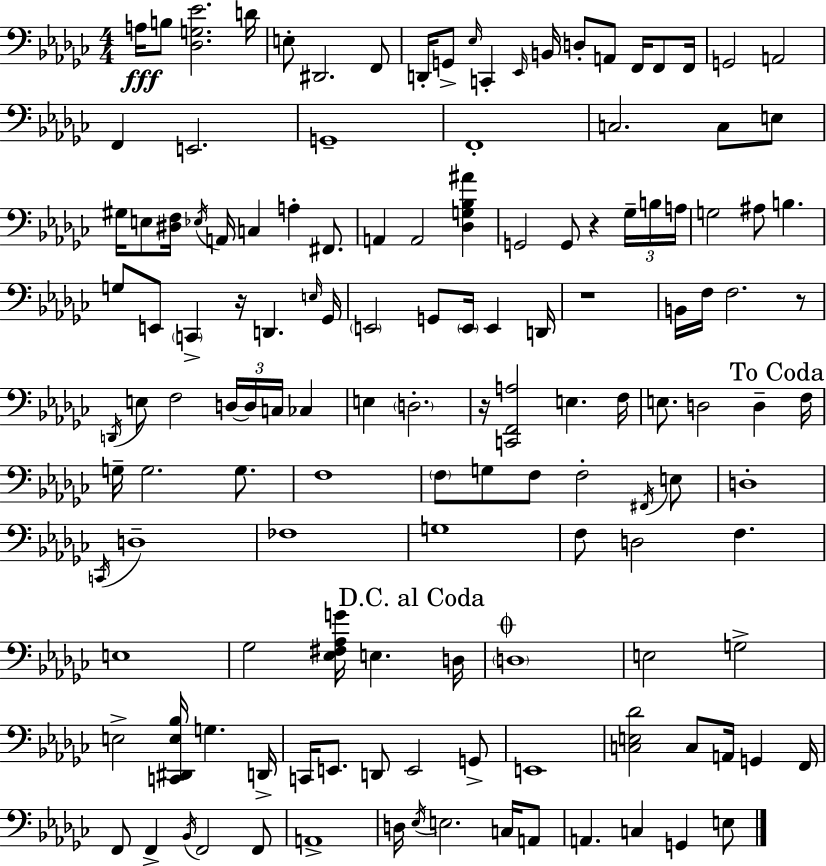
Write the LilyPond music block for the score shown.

{
  \clef bass
  \numericTimeSignature
  \time 4/4
  \key ees \minor
  a16\fff b8 <des g ees'>2. d'16 | e8-. dis,2. f,8 | d,16-. g,8-> \grace { ees16 } c,4-. \grace { ees,16 } b,16 d8-. a,8 f,16 f,8 f,16 | g,2 a,2 | \break f,4 e,2. | g,1-- | f,1-. | c2. c8 e8 | \break gis16 e8 <dis f>16 \acciaccatura { ees16 } a,16 c4 a4-. fis,8. | a,4 a,2 <des g bes ais'>4 | g,2 g,8 r4 \tuplet 3/2 { ges16-- b16 a16 } | g2 ais8 b4. | \break g8 e,8 \parenthesize c,4-> r16 d,4. \grace { e16 } ges,16 | \parenthesize e,2 g,8 \parenthesize e,16 e,4 d,16 | r1 | b,16 f16 f2. r8 | \break \acciaccatura { d,16 } e8 f2 \tuplet 3/2 { d16~ d16 c16 } ces4 | e4 \parenthesize d2.-. | r16 <c, f, a>2 e4. f16 | e8. d2 d4-- f16 | \break \once \override Score.RehearsalMark.break-visibility = #begin-of-line-invisible \once \override Score.RehearsalMark.self-alignment-X = #RIGHT \mark "To Coda" g16-- g2. g8. | f1 | \parenthesize f8 g8 f8 f2-. \acciaccatura { fis,16 } e8 | d1-. | \break \acciaccatura { c,16 } d1-- | fes1 | g1 | f8 d2 f4. | \break e1 | ges2 <ees fis aes g'>16 e4. d16 | \once \override Score.RehearsalMark.break-visibility = #begin-of-line-invisible \once \override Score.RehearsalMark.self-alignment-X = #RIGHT \mark "D.C. al Coda" <>^\markup { \musicglyph "scripts.coda" } \parenthesize d1 | e2 g2-> | \break e2-> <c, dis, e bes>16 g4. d,16-> | c,16 e,8. d,8 e,2 g,8-> | e,1 | <c e des'>2 c8 a,16 g,4 f,16 | \break f,8 f,4-> \acciaccatura { bes,16 } f,2 f,8 | a,1-> | d16 \acciaccatura { ees16 } e2. c16 a,8 | a,4. c4 g,4 e8 | \break \bar "|."
}